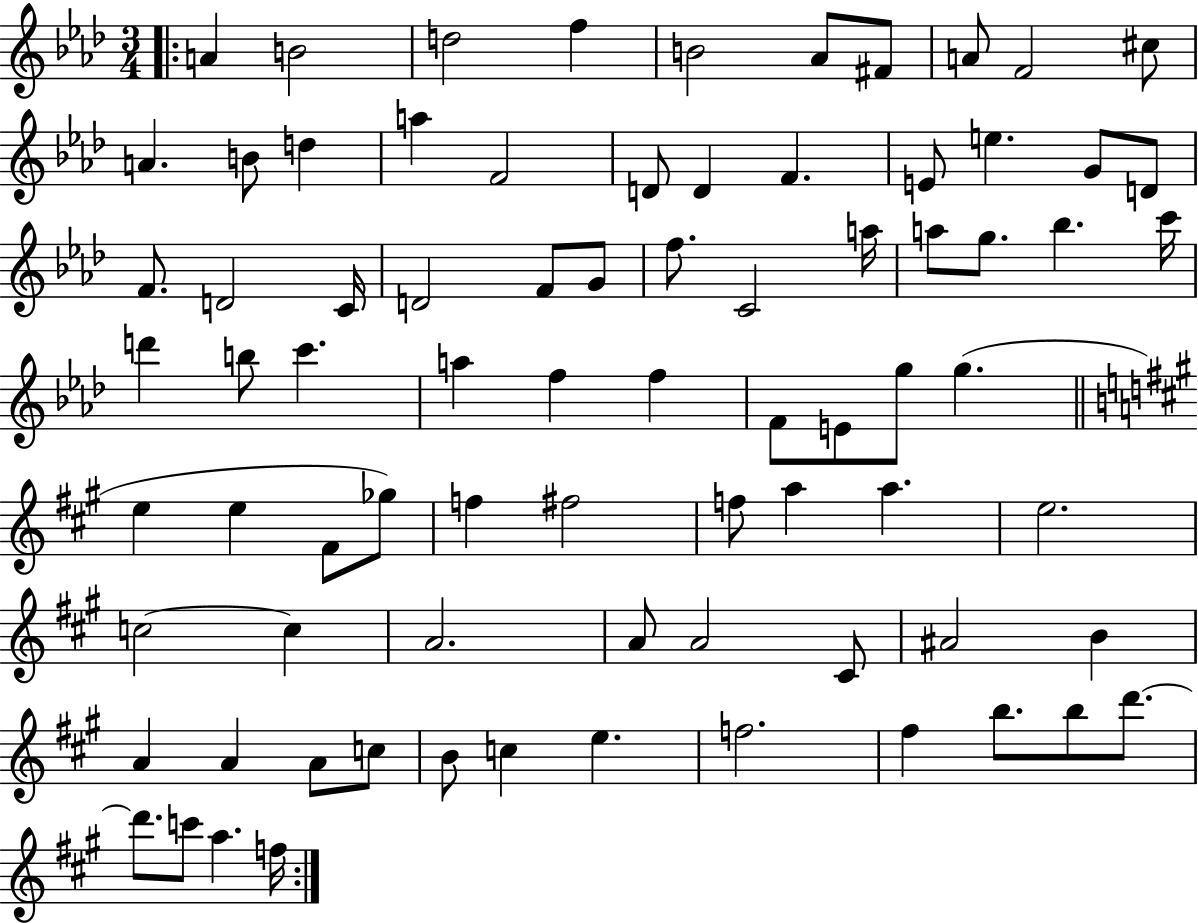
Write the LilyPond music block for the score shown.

{
  \clef treble
  \numericTimeSignature
  \time 3/4
  \key aes \major
  \repeat volta 2 { \bar ".|:" a'4 b'2 | d''2 f''4 | b'2 aes'8 fis'8 | a'8 f'2 cis''8 | \break a'4. b'8 d''4 | a''4 f'2 | d'8 d'4 f'4. | e'8 e''4. g'8 d'8 | \break f'8. d'2 c'16 | d'2 f'8 g'8 | f''8. c'2 a''16 | a''8 g''8. bes''4. c'''16 | \break d'''4 b''8 c'''4. | a''4 f''4 f''4 | f'8 e'8 g''8 g''4.( | \bar "||" \break \key a \major e''4 e''4 fis'8 ges''8) | f''4 fis''2 | f''8 a''4 a''4. | e''2. | \break c''2~ c''4 | a'2. | a'8 a'2 cis'8 | ais'2 b'4 | \break a'4 a'4 a'8 c''8 | b'8 c''4 e''4. | f''2. | fis''4 b''8. b''8 d'''8.~ | \break d'''8. c'''8 a''4. f''16 | }
}